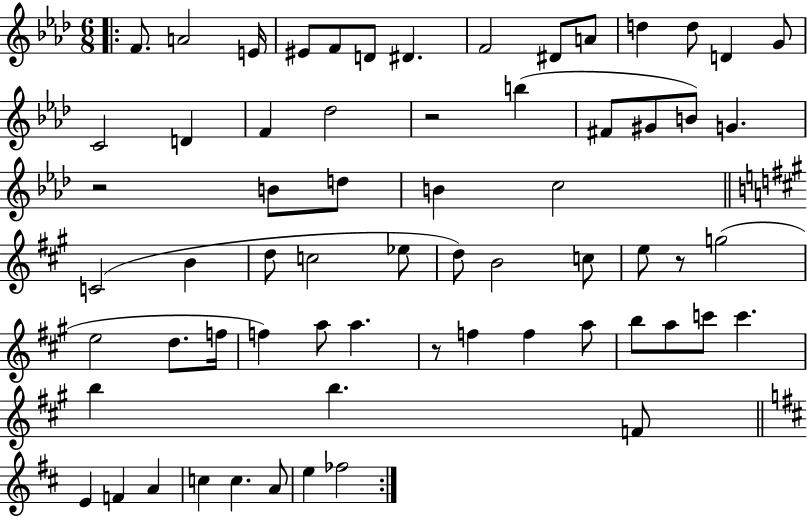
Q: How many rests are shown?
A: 4